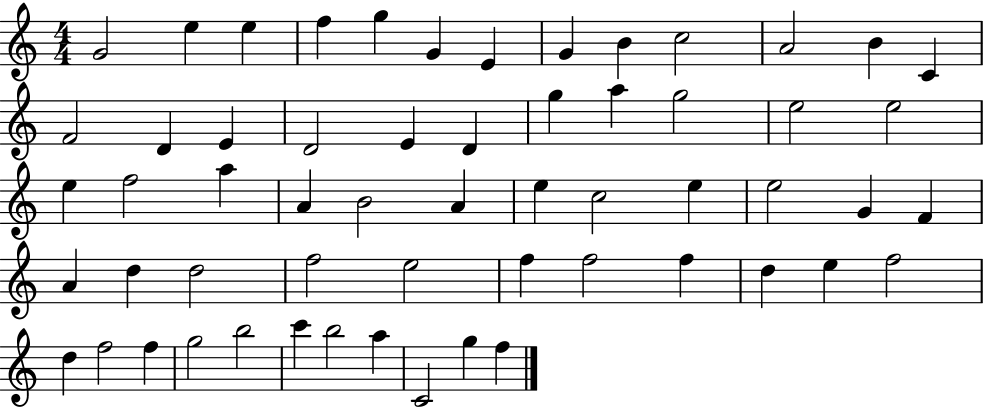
G4/h E5/q E5/q F5/q G5/q G4/q E4/q G4/q B4/q C5/h A4/h B4/q C4/q F4/h D4/q E4/q D4/h E4/q D4/q G5/q A5/q G5/h E5/h E5/h E5/q F5/h A5/q A4/q B4/h A4/q E5/q C5/h E5/q E5/h G4/q F4/q A4/q D5/q D5/h F5/h E5/h F5/q F5/h F5/q D5/q E5/q F5/h D5/q F5/h F5/q G5/h B5/h C6/q B5/h A5/q C4/h G5/q F5/q